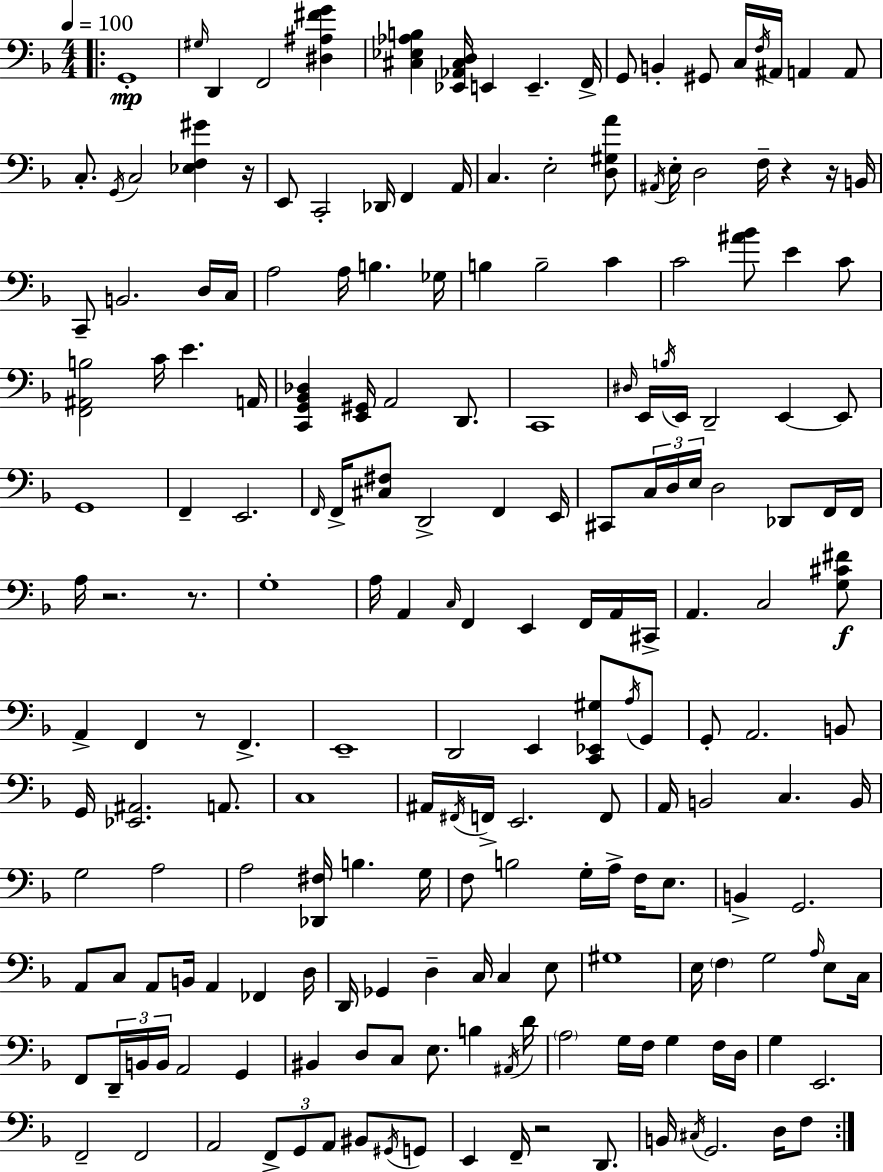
G2/w {G#3/s} D2/q F2/h [D#3,A#3,F#4,G4]/q [C#3,Eb3,Ab3,B3]/q [Eb2,Ab2,C#3,D3]/s E2/q E2/q. F2/s G2/e B2/q G#2/e C3/s {F3/s} A#2/s A2/q A2/e C3/e. {G2/s} C3/h [Eb3,F3,G#4]/q R/s E2/e C2/h Db2/s F2/q A2/s C3/q. E3/h [D3,G#3,A4]/e {A#2/s} E3/s D3/h F3/s R/q R/s B2/s C2/e B2/h. D3/s C3/s A3/h A3/s B3/q. Gb3/s B3/q B3/h C4/q C4/h [A#4,Bb4]/e E4/q C4/e [F2,A#2,B3]/h C4/s E4/q. A2/s [C2,G2,Bb2,Db3]/q [E2,G#2]/s A2/h D2/e. C2/w {D#3/s} E2/s {B3/s} E2/s D2/h E2/q E2/e G2/w F2/q E2/h. {F2/s} F2/s [C#3,F#3]/e D2/h F2/q E2/s C#2/e 3(C3/s D3/s E3/s) D3/h Db2/e F2/s F2/s A3/s R/h. R/e. G3/w A3/s A2/q {C3/s} F2/q E2/q F2/s A2/s C#2/s A2/q. C3/h [G3,C#4,F#4]/e A2/q F2/q R/e F2/q. E2/w D2/h E2/q [C2,Eb2,G#3]/e {A3/s} G2/e G2/e A2/h. B2/e G2/s [Eb2,A#2]/h. A2/e. C3/w A#2/s {F#2/s} F2/s E2/h. F2/e A2/s B2/h C3/q. B2/s G3/h A3/h A3/h [Db2,F#3]/s B3/q. G3/s F3/e B3/h G3/s A3/s F3/s E3/e. B2/q G2/h. A2/e C3/e A2/e B2/s A2/q Fb2/q D3/s D2/s Gb2/q D3/q C3/s C3/q E3/e G#3/w E3/s F3/q G3/h {A3/s} E3/e C3/s F2/e 3(D2/s B2/s B2/s) A2/h G2/q B#2/q D3/e C3/e E3/e. B3/q {A#2/s} D4/s A3/h G3/s F3/s G3/q F3/s D3/s G3/q E2/h. F2/h F2/h A2/h 3(F2/e G2/e A2/e) B#2/e {G#2/s} G2/e E2/q F2/s R/h D2/e. B2/s {C#3/s} G2/h. D3/s F3/e